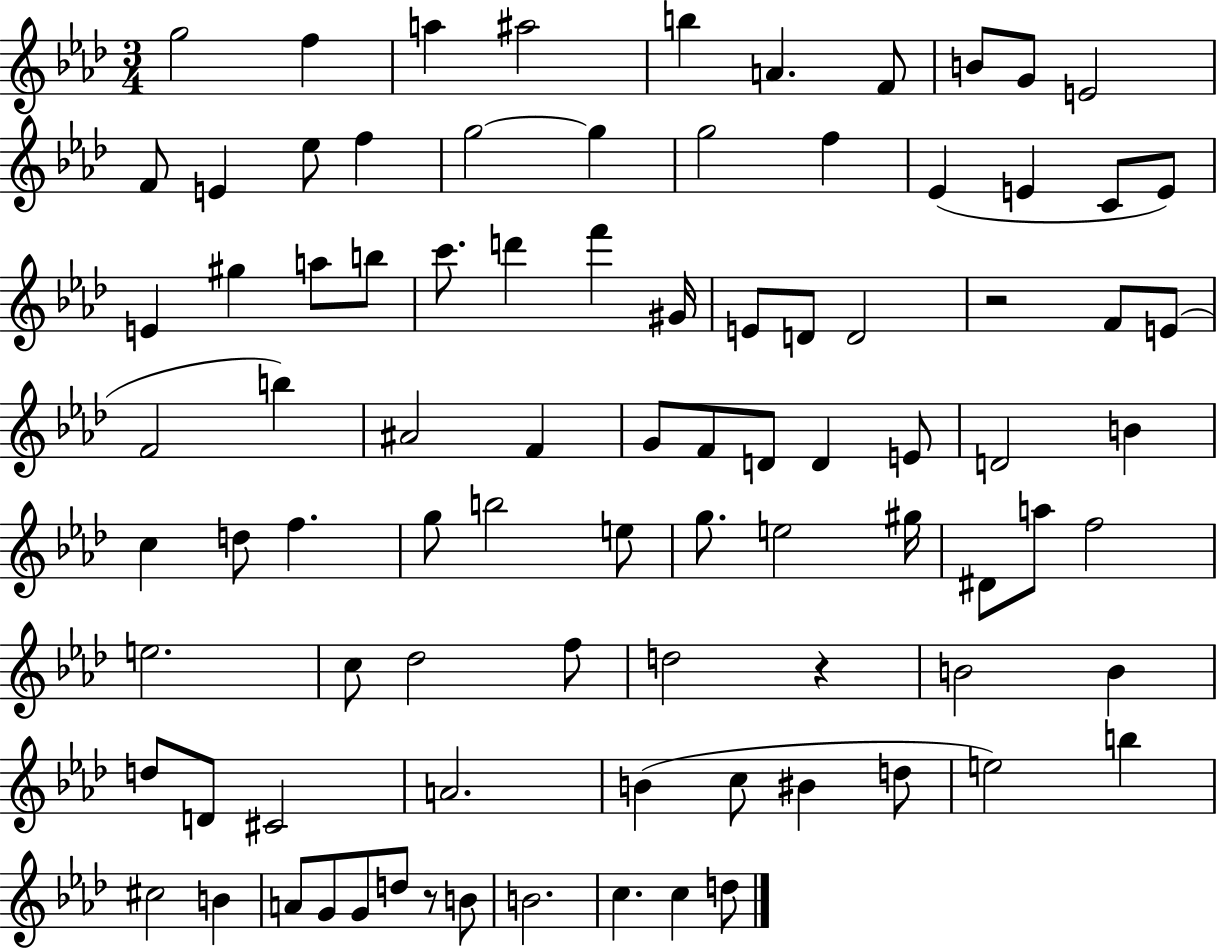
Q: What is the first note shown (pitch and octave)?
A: G5